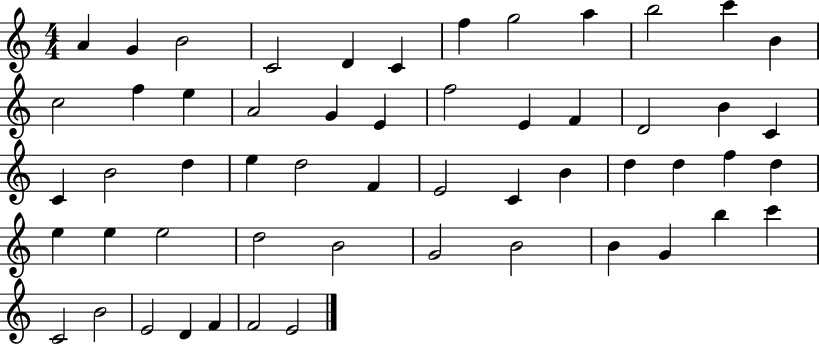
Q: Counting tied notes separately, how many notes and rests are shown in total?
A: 55